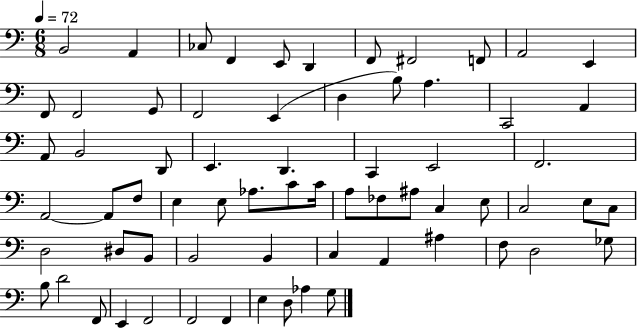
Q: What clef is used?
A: bass